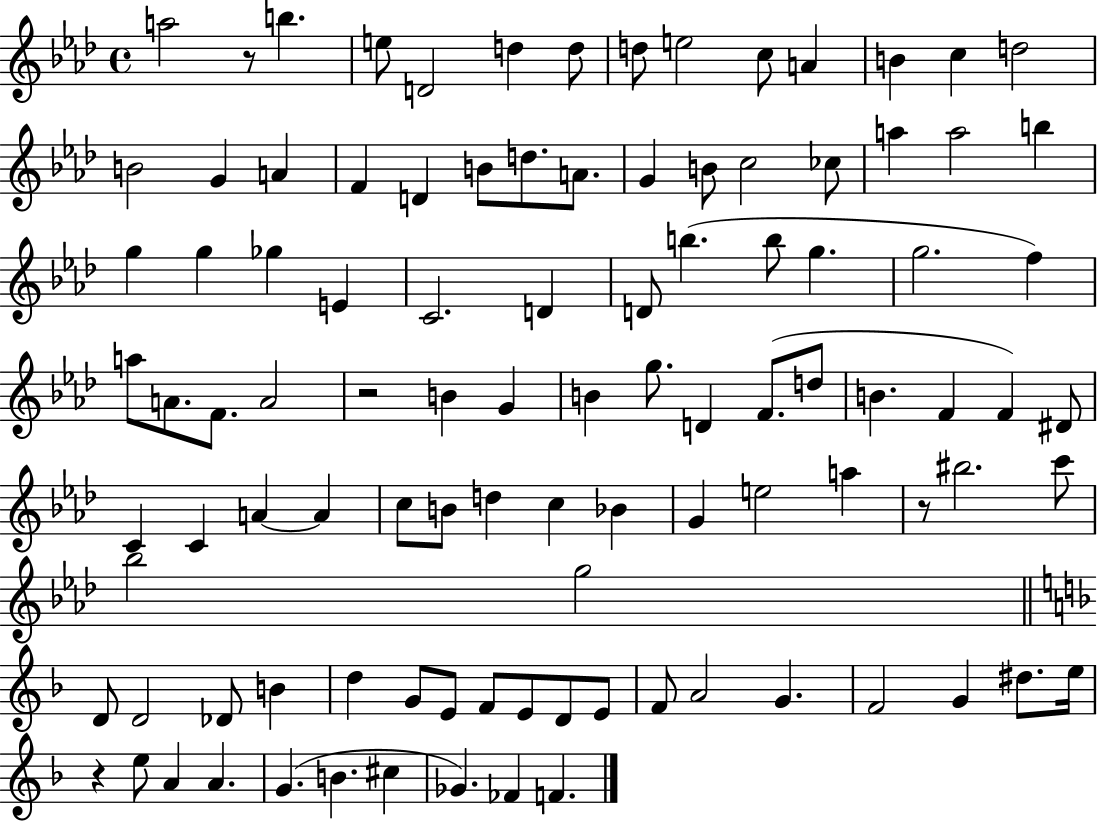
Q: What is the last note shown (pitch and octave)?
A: F4